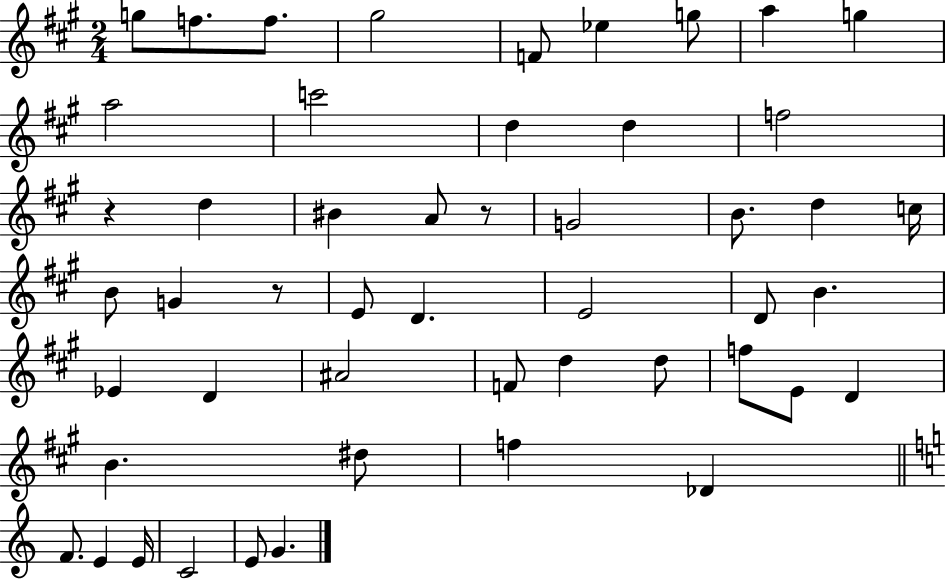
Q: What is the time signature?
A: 2/4